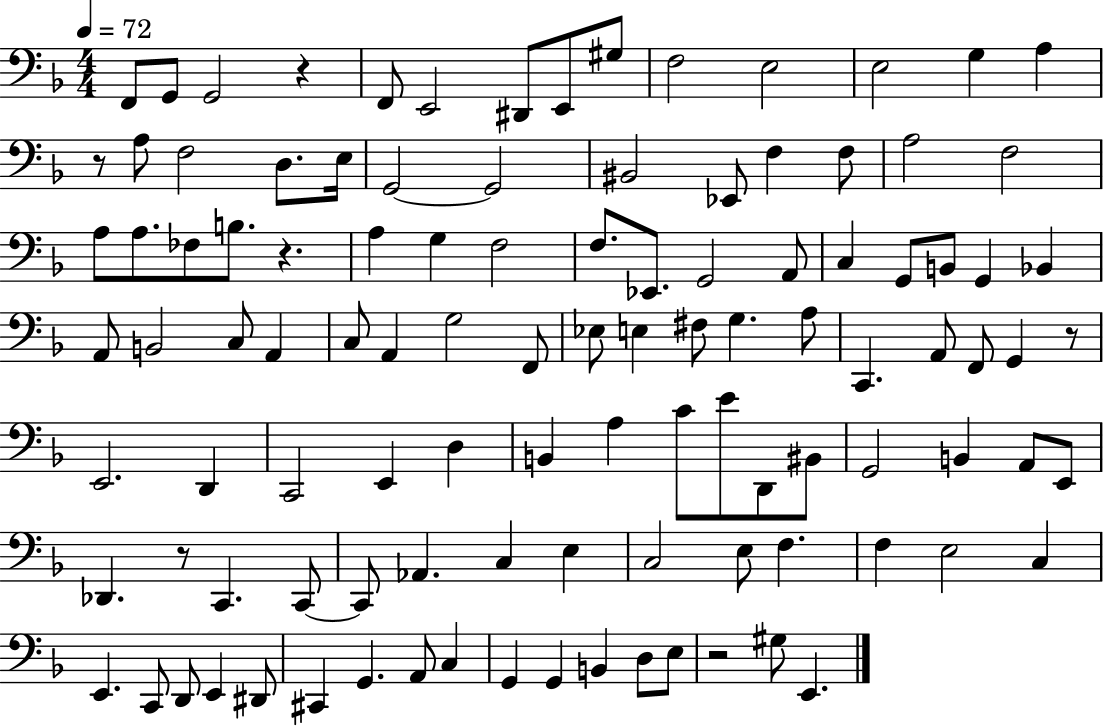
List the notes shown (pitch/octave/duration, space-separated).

F2/e G2/e G2/h R/q F2/e E2/h D#2/e E2/e G#3/e F3/h E3/h E3/h G3/q A3/q R/e A3/e F3/h D3/e. E3/s G2/h G2/h B#2/h Eb2/e F3/q F3/e A3/h F3/h A3/e A3/e. Fb3/e B3/e. R/q. A3/q G3/q F3/h F3/e. Eb2/e. G2/h A2/e C3/q G2/e B2/e G2/q Bb2/q A2/e B2/h C3/e A2/q C3/e A2/q G3/h F2/e Eb3/e E3/q F#3/e G3/q. A3/e C2/q. A2/e F2/e G2/q R/e E2/h. D2/q C2/h E2/q D3/q B2/q A3/q C4/e E4/e D2/e B#2/e G2/h B2/q A2/e E2/e Db2/q. R/e C2/q. C2/e C2/e Ab2/q. C3/q E3/q C3/h E3/e F3/q. F3/q E3/h C3/q E2/q. C2/e D2/e E2/q D#2/e C#2/q G2/q. A2/e C3/q G2/q G2/q B2/q D3/e E3/e R/h G#3/e E2/q.